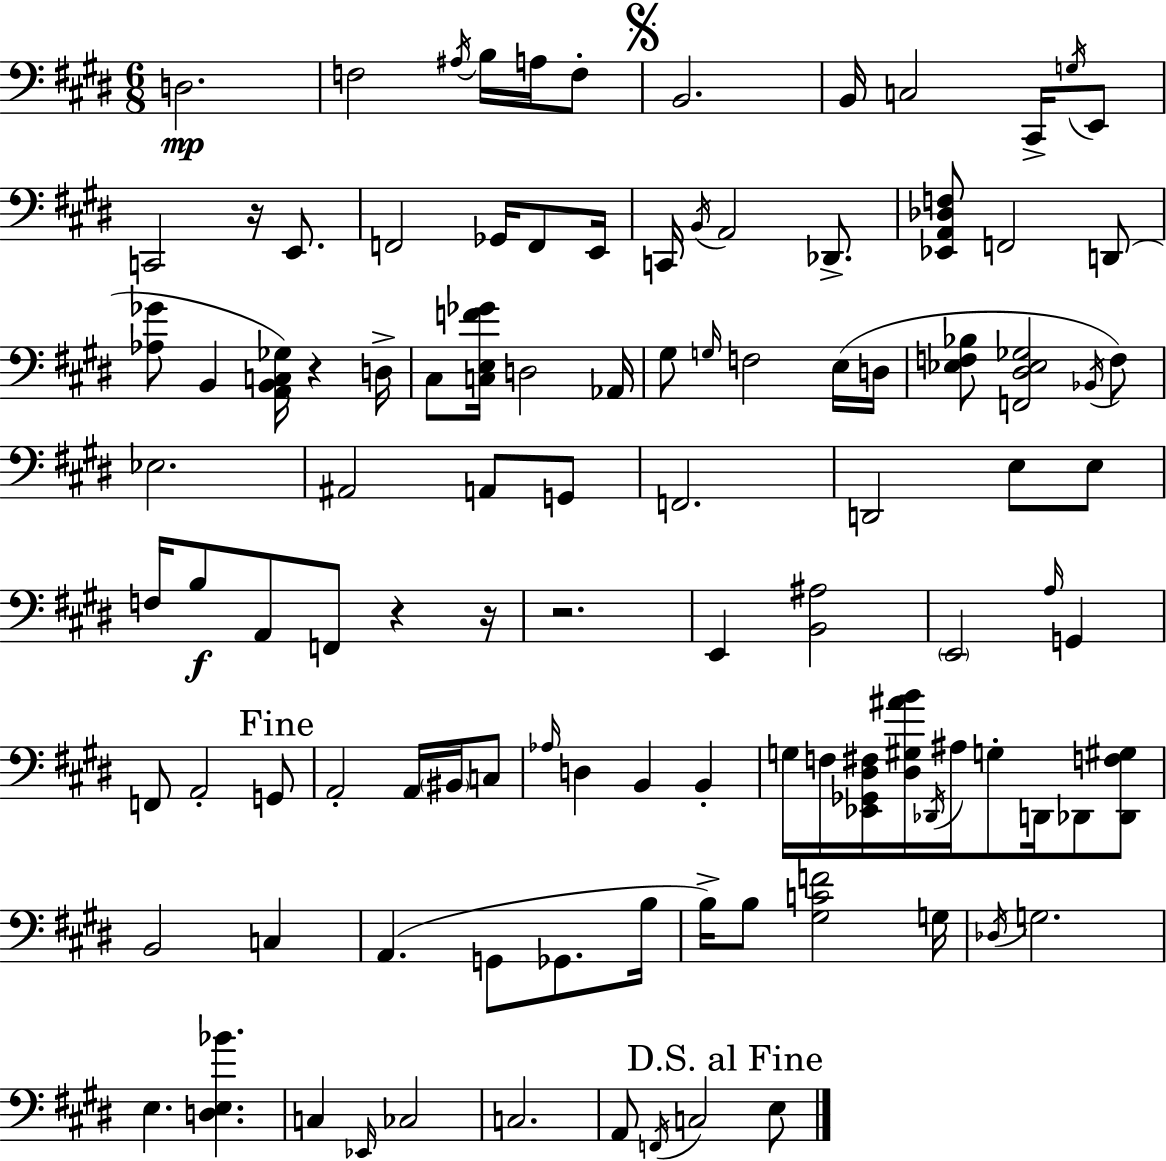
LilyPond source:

{
  \clef bass
  \numericTimeSignature
  \time 6/8
  \key e \major
  d2.\mp | f2 \acciaccatura { ais16 } b16 a16 f8-. | \mark \markup { \musicglyph "scripts.segno" } b,2. | b,16 c2 cis,16-> \acciaccatura { g16 } e,8 | \break c,2 r16 e,8. | f,2 ges,16 f,8 e,16 | c,16 \acciaccatura { b,16 } a,2 des,8.-> | <ees, a, des f>8 f,2 d,8( | \break <aes ges'>8 b,4 <a, b, c ges>16) r4 d16-> | cis8 <c e f' ges'>16 d2 aes,16 | gis8 \grace { g16 } f2 e16( d16 | <ees f bes>8 <f, dis ees ges>2 \acciaccatura { bes,16 }) f8 | \break ees2. | ais,2 a,8 g,8 | f,2. | d,2 e8 e8 | \break f16 b8\f a,8 f,8 r4 r16 | r2. | e,4 <b, ais>2 | \parenthesize e,2 \grace { a16 } g,4 | \break f,8 a,2-. g,8 | \once \override Score.RehearsalMark.break-visibility = #begin-of-line-invisible \once \override Score.RehearsalMark.self-alignment-X = #RIGHT \mark "Fine" a,2-. a,16 \parenthesize bis,16 c8 | \grace { aes16 } d4 b,4 b,4-. | g16 f16 <ees, ges, dis fis>16 <dis gis ais' b'>16 \acciaccatura { des,16 } ais16 g8-. d,16 des,8 <des, f gis>8 | \break b,2 c4 | a,4.( g,8 ges,8. b16 | b16->) b8 <gis c' f'>2 g16 | \acciaccatura { des16 } g2. | \break e4. <d e bes'>4. | c4 \grace { ees,16 } ces2 | c2. | a,8 \acciaccatura { f,16 } c2 e8 | \break \once \override Score.RehearsalMark.break-visibility = #begin-of-line-invisible \once \override Score.RehearsalMark.self-alignment-X = #RIGHT \mark "D.S. al Fine" \bar "|."
}